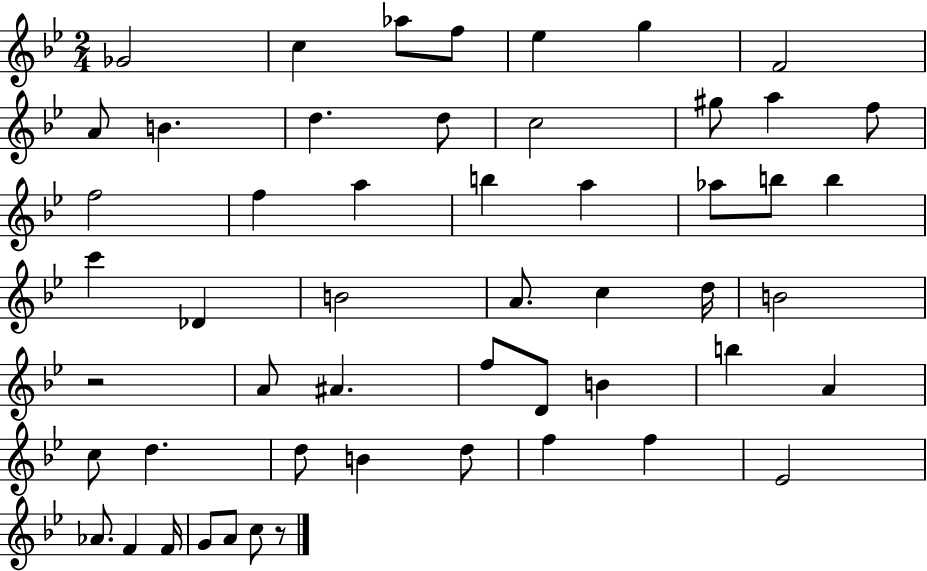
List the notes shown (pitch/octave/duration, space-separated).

Gb4/h C5/q Ab5/e F5/e Eb5/q G5/q F4/h A4/e B4/q. D5/q. D5/e C5/h G#5/e A5/q F5/e F5/h F5/q A5/q B5/q A5/q Ab5/e B5/e B5/q C6/q Db4/q B4/h A4/e. C5/q D5/s B4/h R/h A4/e A#4/q. F5/e D4/e B4/q B5/q A4/q C5/e D5/q. D5/e B4/q D5/e F5/q F5/q Eb4/h Ab4/e. F4/q F4/s G4/e A4/e C5/e R/e